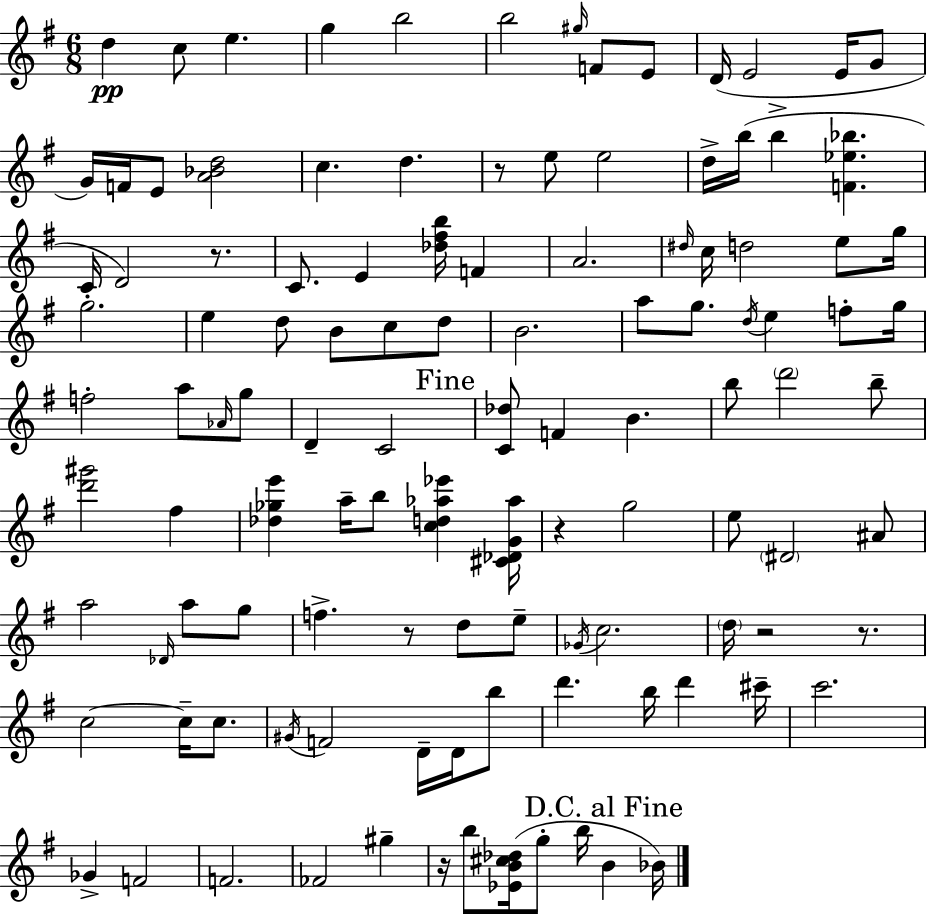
X:1
T:
M:6/8
L:1/8
K:Em
!pp!d2 c e3 | g2 b4 | b4 {^g/2} =F E | (D/2 E4 E/2 G |
G/2) =F/2 E [A_Bd]4 | c3 d3 | z e e4 | !accent!d/2 (b/2 !accent!b2 [=F_e_b]3 |
C/2 D4) z3/2 | C3/2 E2 [_dfb]/2 =F2 | A6 | {^d/2} c/2 =d4 e g/2 |
.g6 | e2 d B c d | B6 | a g3/2 {/d/2} e2 .=f g/2 |
.=f4 a {_A/2} g | !tenuto!D2 C4 "^Fine"| [C_d] =F2 B3 | b d'4 !tenuto!b |
[d'^g']4 f2 | [_d_ge']2 !tenuto!a/2 b [c=d_a_e']2 [^C_D=G_a]/2 | z2 g4 | e ^D4 ^A |
a4 {_D/2} a g | !accent!=f3 z d !tenuto!e | {/_G/2} c6 | d/2 z4 z3/2 |
c4- !tenuto!c/2 c3/2 | {/^G/2} =F4 !tenuto!D/2 D/2 b | d'3 b/2 d'2 !tenuto!^c'/2 | c'6 |
!accent!_G2 =F4 | =F6 | _F4 !tenuto!^g2 | z/2 b ([_EB^c_d]/2 .g b/2 B2 _B/2) "^D.C. al Fine"|]